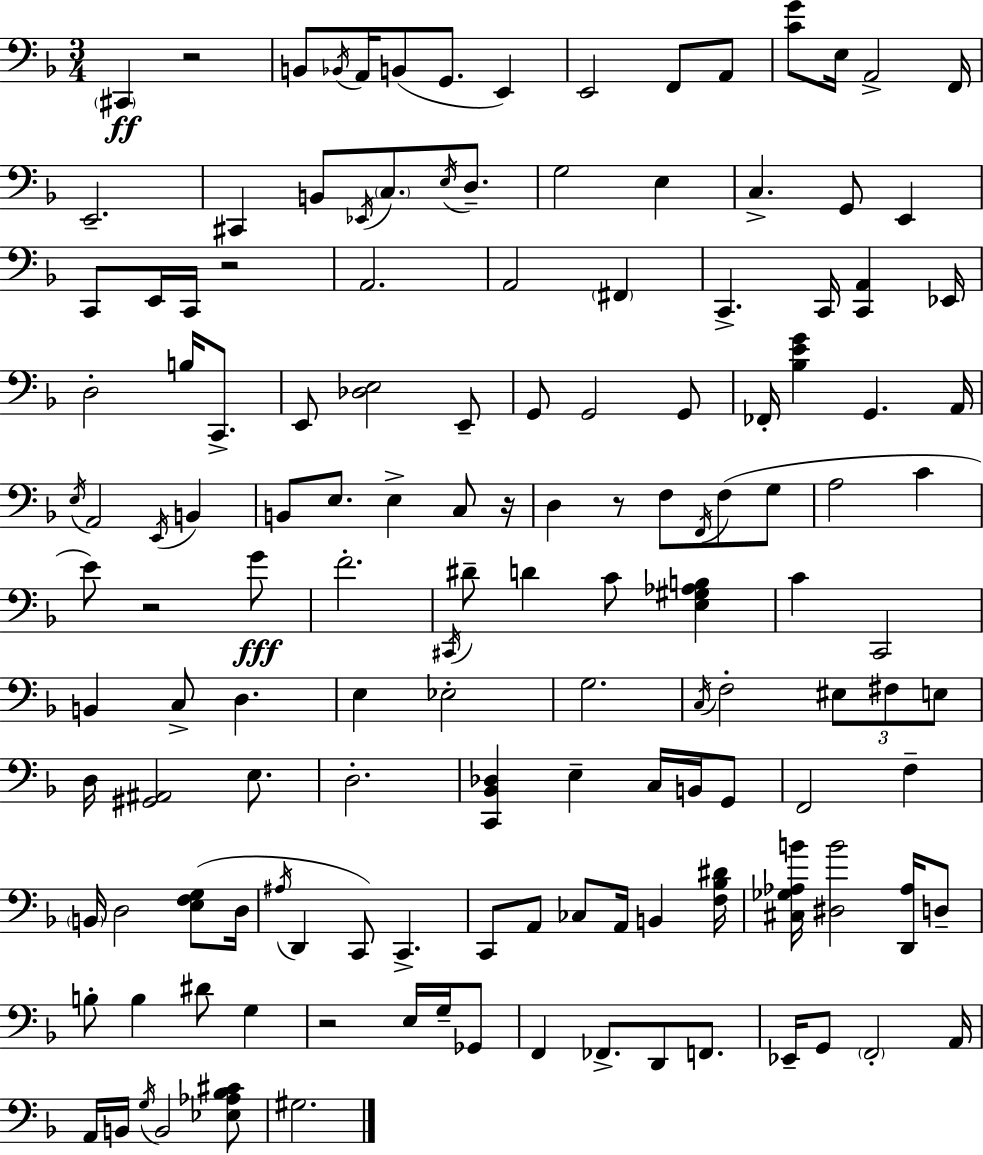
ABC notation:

X:1
T:
M:3/4
L:1/8
K:Dm clef=bass
!ff!^C,,2 z4 | =B,, {/_B,,/2} A,,/2 (=B,, G,,3/2 E,,2) | E,,4 F,, A,, | [CG] E,/2 !accent!A,,4 F,,/2 |
!tenuto!E,,6 | ^C,,2 =B,, {/_E,,/2} =C,3/2 {/=E,/2} !tenuto!D,3/2 | G,4 E,2 | !accent!C,3 G,, E,,2 |
C,, E,,/2 C,,/2 z4 | A,,6 | A,,4 ^F,,2 | !accent!C,,3 C,,/2 [C,,A,,]2 _E,,/2 |
.D,4 =B,/2 !accent!C,,3/2 | E,, [_D,E,]4 !tenuto!E,, | G,, G,,4 G,, | ._F,,/2 [B,EG]2 G,,3 A,,/2 |
{/E,/2} A,,4 {/E,,/2} =B,,2 | =B,, E,3/2 !accent!E,2 C, z/2 | D,2 z F, {/F,,/2} (F, G, | A,4 C2 |
E) z4 !fff!G | .F6 | {/^C,,/2} !tenuto!^D =D2 =C [E,^G,_A,=B,]2 | C2 C,,4 |
=B,,2 !accent!C, D,3 | E,2 ._E,4 | G,6 | {/C,/2} .F,4 (3^E, ^F, =E, |
D,/2 [^G,,^A,,]4 E,3/2 | .D,6 | [C,,B,,_D,]2 !tenuto!E,2 C,/2 =B,,/2 G,, | F,,4 !tenuto!F,2 |
=B,,/2 D,4 ([E,F,G,] D,/2 | {/^A,/2} D,,2 C,,) !accent!C,,3 | C,, A,, _C, A,,/2 =B,,2 [F,_B,^D]/2 | [^C,_G,_A,=B]/2 [^D,=B]4 [=D,,_A,]/2 !tenuto!=D, |
.=B, =B,2 ^D G,2 | z4 E,/2 !tenuto!G,/2 _G,, | F,,2 !accent!_F,,3/2 D,, =F,,3/2 | !tenuto!_E,,/2 G,, .F,,4 A,,/2 |
A,,/2 =B,,/2 {/G,/2} =B,,4 [_E,_A,_B,^C] | ^G,6 |]